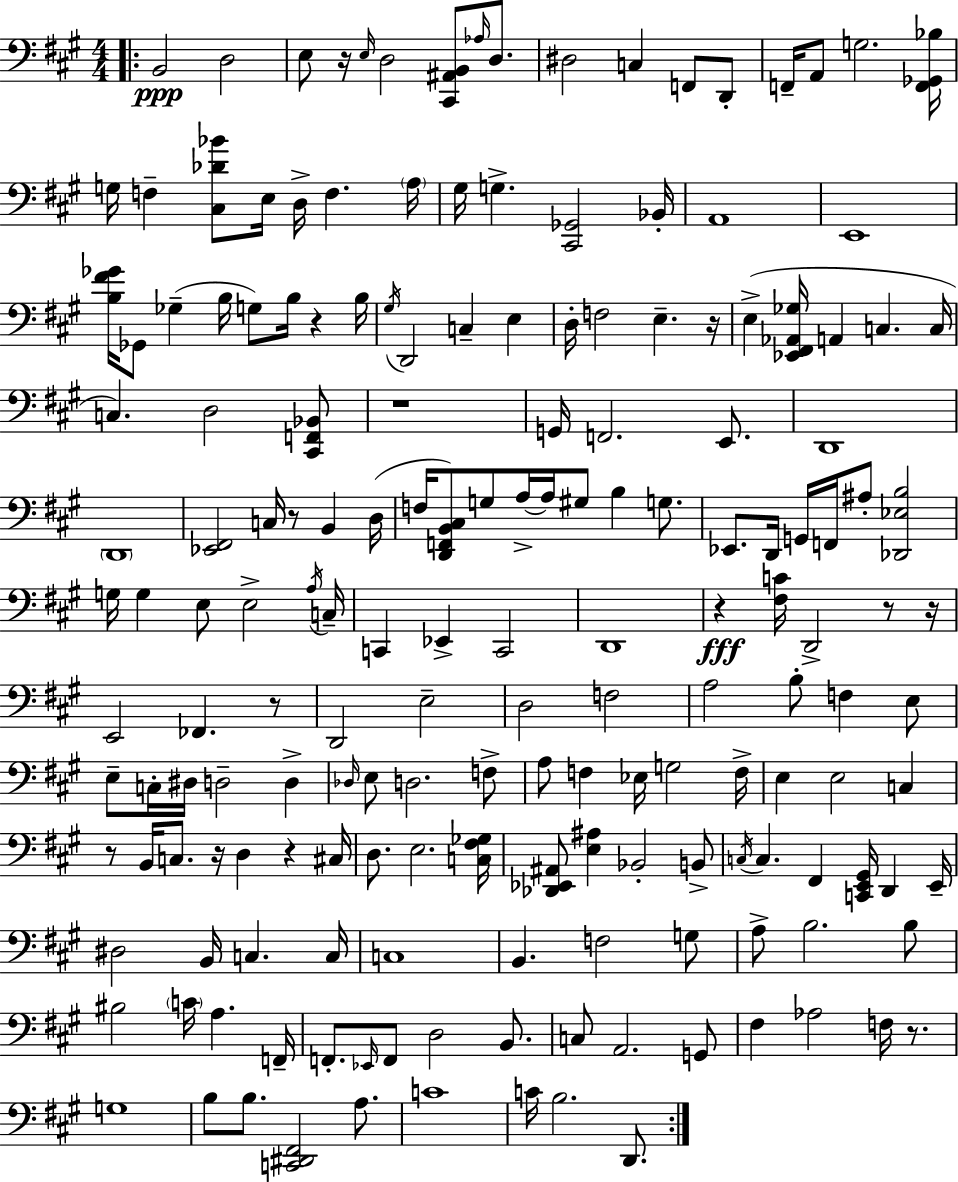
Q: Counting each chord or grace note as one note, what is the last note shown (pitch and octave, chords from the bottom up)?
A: D2